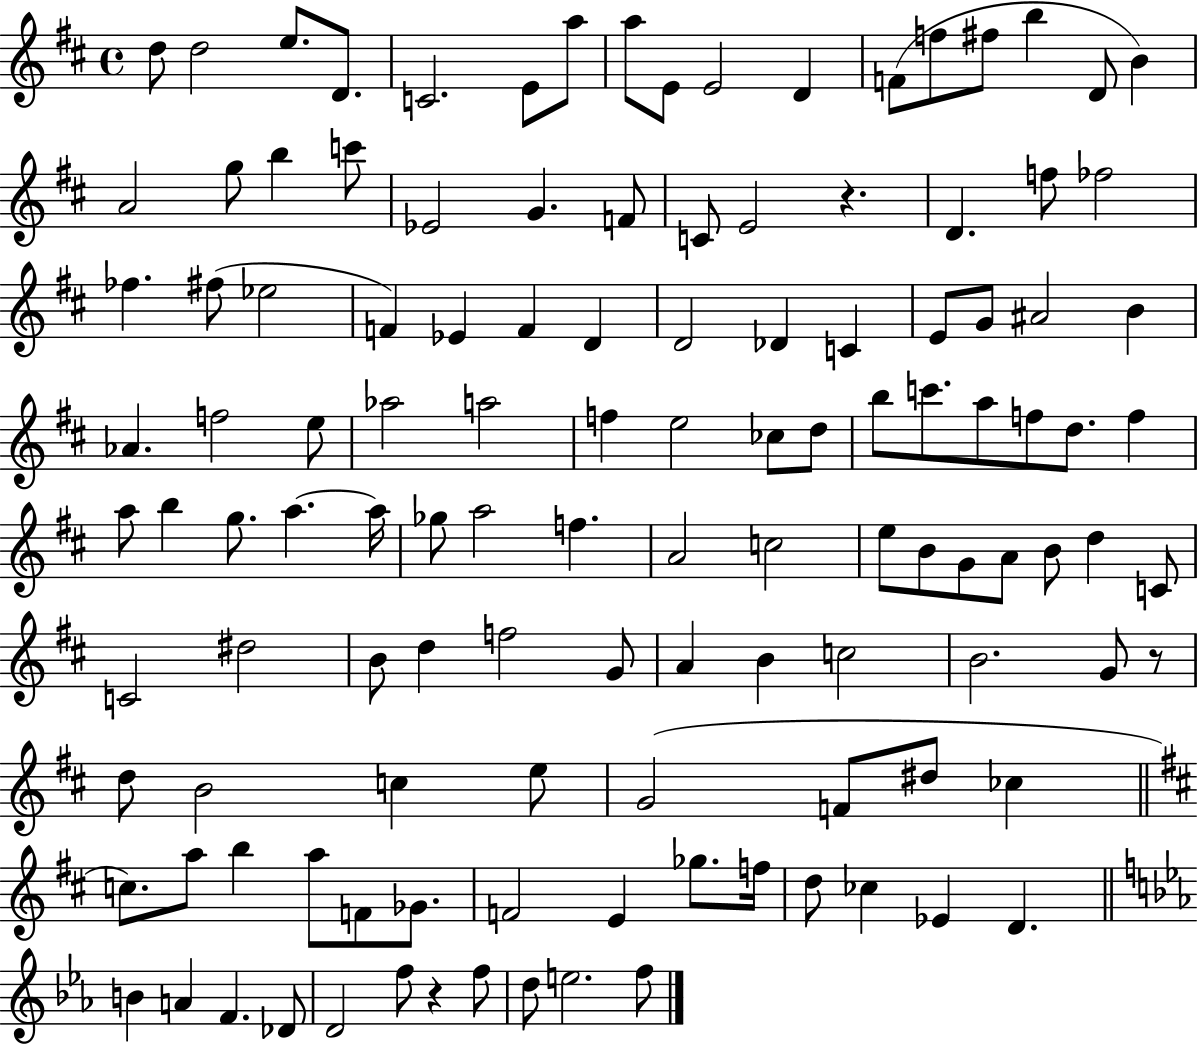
D5/e D5/h E5/e. D4/e. C4/h. E4/e A5/e A5/e E4/e E4/h D4/q F4/e F5/e F#5/e B5/q D4/e B4/q A4/h G5/e B5/q C6/e Eb4/h G4/q. F4/e C4/e E4/h R/q. D4/q. F5/e Fb5/h Fb5/q. F#5/e Eb5/h F4/q Eb4/q F4/q D4/q D4/h Db4/q C4/q E4/e G4/e A#4/h B4/q Ab4/q. F5/h E5/e Ab5/h A5/h F5/q E5/h Cb5/e D5/e B5/e C6/e. A5/e F5/e D5/e. F5/q A5/e B5/q G5/e. A5/q. A5/s Gb5/e A5/h F5/q. A4/h C5/h E5/e B4/e G4/e A4/e B4/e D5/q C4/e C4/h D#5/h B4/e D5/q F5/h G4/e A4/q B4/q C5/h B4/h. G4/e R/e D5/e B4/h C5/q E5/e G4/h F4/e D#5/e Cb5/q C5/e. A5/e B5/q A5/e F4/e Gb4/e. F4/h E4/q Gb5/e. F5/s D5/e Cb5/q Eb4/q D4/q. B4/q A4/q F4/q. Db4/e D4/h F5/e R/q F5/e D5/e E5/h. F5/e